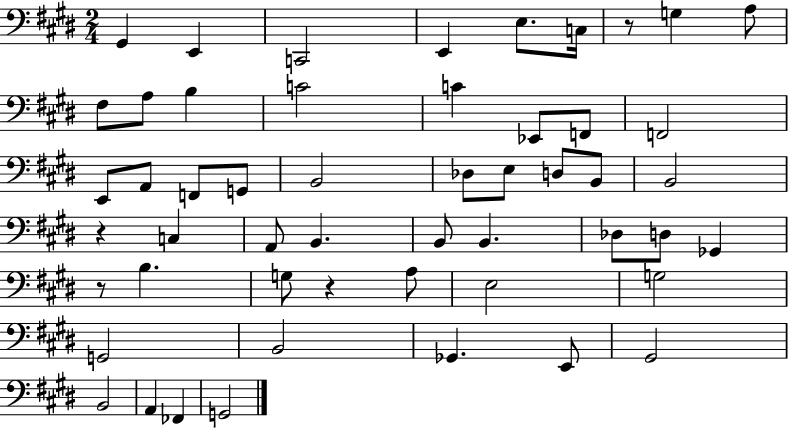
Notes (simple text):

G#2/q E2/q C2/h E2/q E3/e. C3/s R/e G3/q A3/e F#3/e A3/e B3/q C4/h C4/q Eb2/e F2/e F2/h E2/e A2/e F2/e G2/e B2/h Db3/e E3/e D3/e B2/e B2/h R/q C3/q A2/e B2/q. B2/e B2/q. Db3/e D3/e Gb2/q R/e B3/q. G3/e R/q A3/e E3/h G3/h G2/h B2/h Gb2/q. E2/e G#2/h B2/h A2/q Fb2/q G2/h